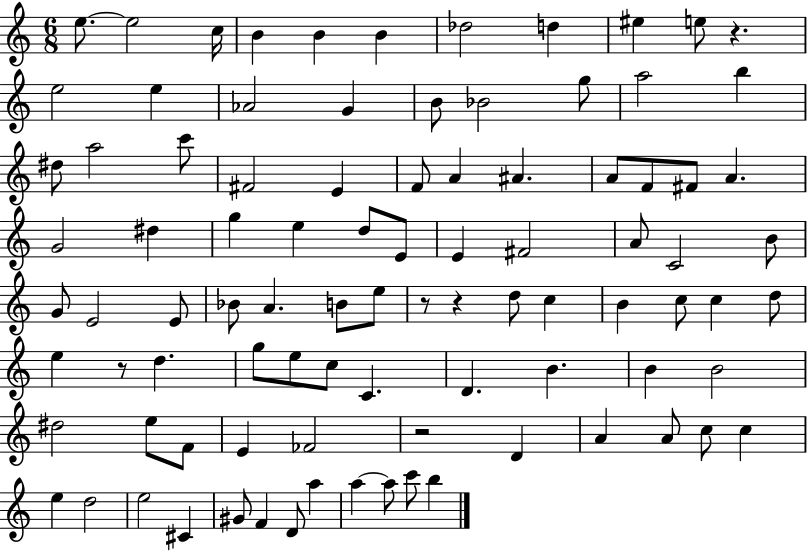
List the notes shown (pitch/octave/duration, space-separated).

E5/e. E5/h C5/s B4/q B4/q B4/q Db5/h D5/q E#5/q E5/e R/q. E5/h E5/q Ab4/h G4/q B4/e Bb4/h G5/e A5/h B5/q D#5/e A5/h C6/e F#4/h E4/q F4/e A4/q A#4/q. A4/e F4/e F#4/e A4/q. G4/h D#5/q G5/q E5/q D5/e E4/e E4/q F#4/h A4/e C4/h B4/e G4/e E4/h E4/e Bb4/e A4/q. B4/e E5/e R/e R/q D5/e C5/q B4/q C5/e C5/q D5/e E5/q R/e D5/q. G5/e E5/e C5/e C4/q. D4/q. B4/q. B4/q B4/h D#5/h E5/e F4/e E4/q Fb4/h R/h D4/q A4/q A4/e C5/e C5/q E5/q D5/h E5/h C#4/q G#4/e F4/q D4/e A5/q A5/q A5/e C6/e B5/q